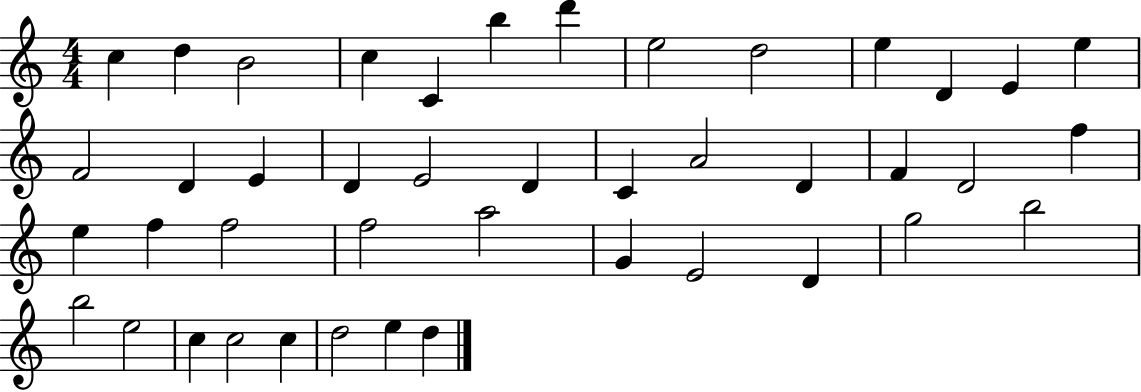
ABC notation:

X:1
T:
M:4/4
L:1/8
K:C
c2 d2 B4 | c2 C2 b2 d'2 | e4 d4 | e2 D2 E2 e2 |
F4 D2 E2 | D2 E4 D2 | C2 A4 D2 | F2 D4 f2 |
e2 f2 f4 | f4 a4 | G2 E4 D2 | g4 b4 |
b4 e4 | c2 c4 c2 | d4 e2 d2 |]